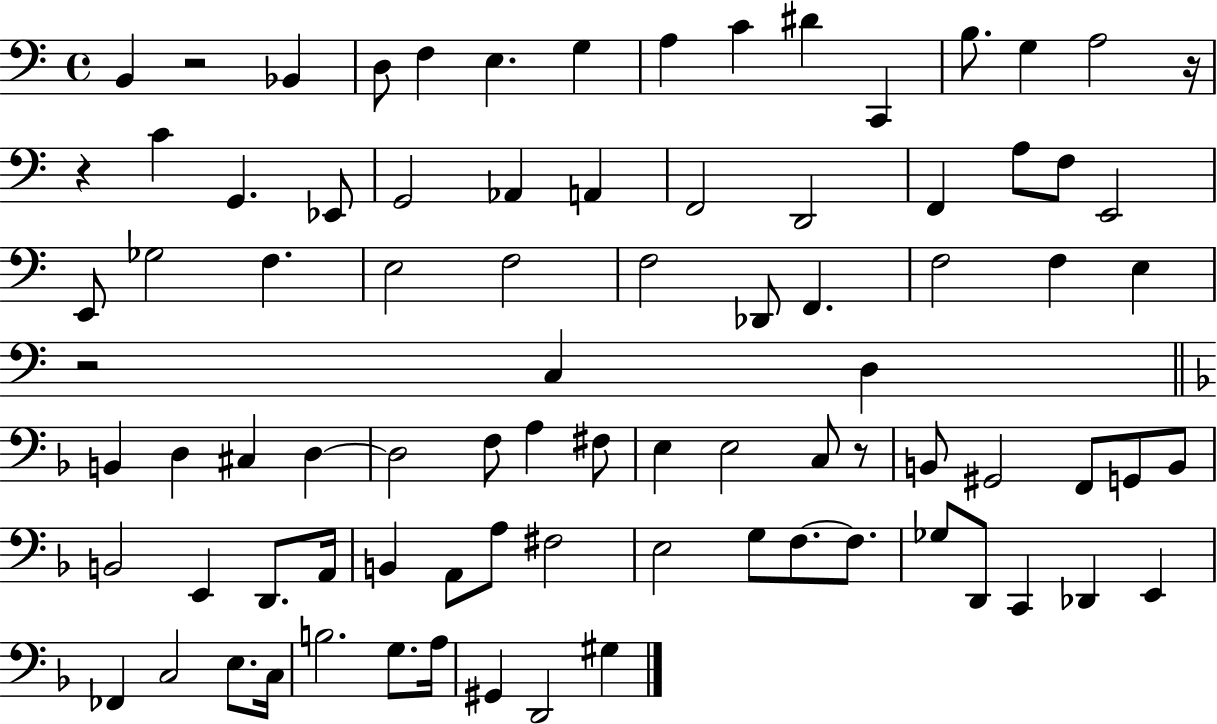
B2/q R/h Bb2/q D3/e F3/q E3/q. G3/q A3/q C4/q D#4/q C2/q B3/e. G3/q A3/h R/s R/q C4/q G2/q. Eb2/e G2/h Ab2/q A2/q F2/h D2/h F2/q A3/e F3/e E2/h E2/e Gb3/h F3/q. E3/h F3/h F3/h Db2/e F2/q. F3/h F3/q E3/q R/h C3/q D3/q B2/q D3/q C#3/q D3/q D3/h F3/e A3/q F#3/e E3/q E3/h C3/e R/e B2/e G#2/h F2/e G2/e B2/e B2/h E2/q D2/e. A2/s B2/q A2/e A3/e F#3/h E3/h G3/e F3/e. F3/e. Gb3/e D2/e C2/q Db2/q E2/q Fb2/q C3/h E3/e. C3/s B3/h. G3/e. A3/s G#2/q D2/h G#3/q